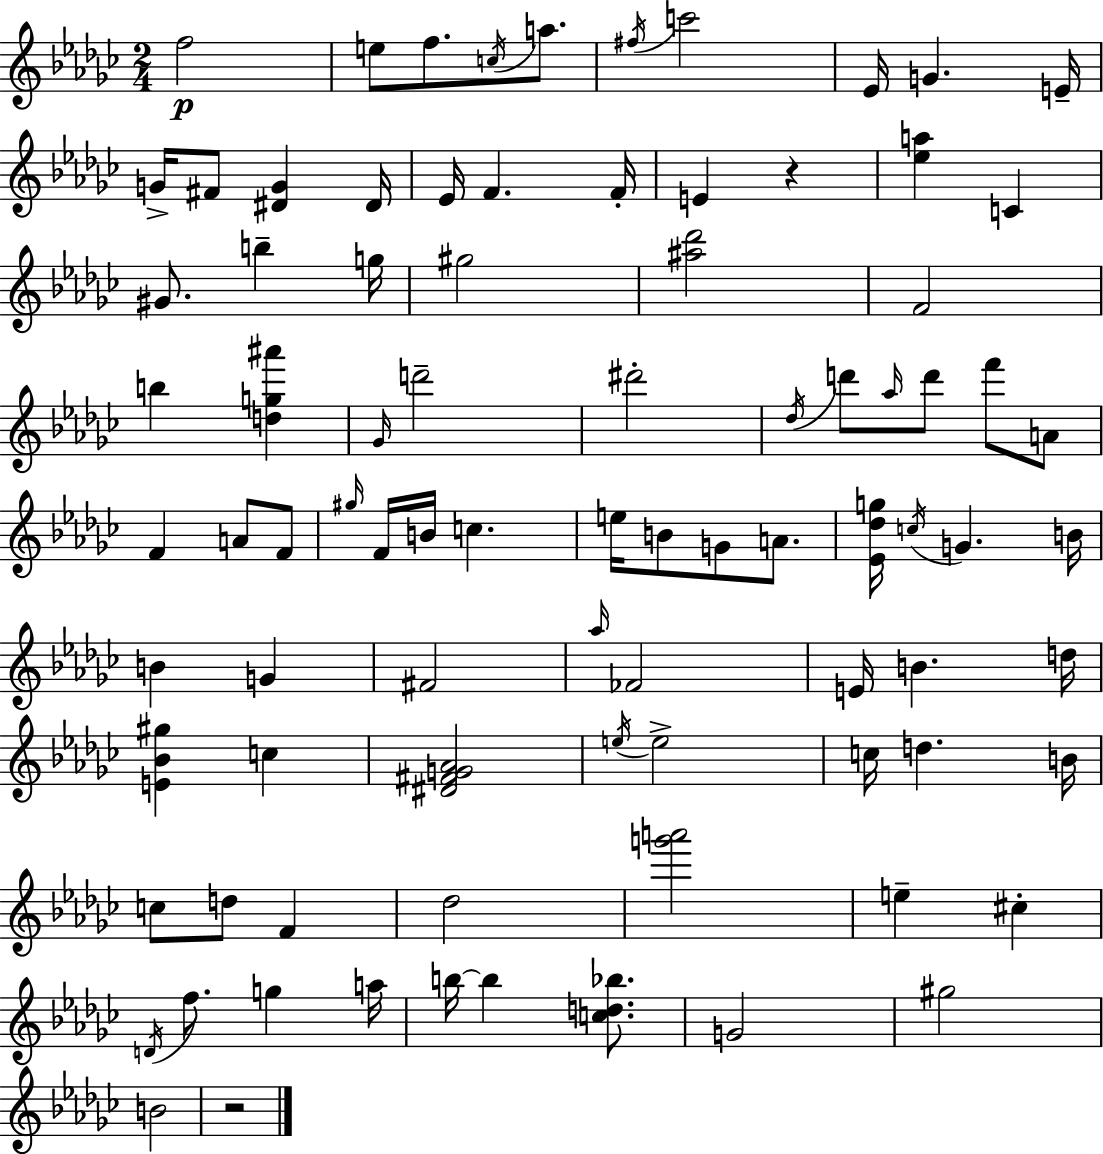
{
  \clef treble
  \numericTimeSignature
  \time 2/4
  \key ees \minor
  f''2\p | e''8 f''8. \acciaccatura { c''16 } a''8. | \acciaccatura { fis''16 } c'''2 | ees'16 g'4. e'16-- | \break g'16-> fis'8 <dis' g'>4 dis'16 | ees'16 f'4. f'16-. | e'4 r4 | <ees'' a''>4 c'4 | \break gis'8. b''4-- g''16 | gis''2 | <ais'' des'''>2 | f'2 | \break b''4 <d'' g'' ais'''>4 | \grace { ges'16 } d'''2-- | dis'''2-. | \acciaccatura { des''16 } d'''8 \grace { aes''16 } d'''8 f'''8 a'8 | \break f'4 a'8 f'8 | \grace { gis''16 } f'16 b'16 c''4. | e''16 b'8 g'8 a'8. | <ees' des'' g''>16 \acciaccatura { c''16 } g'4. b'16 | \break b'4 g'4 | fis'2 | \grace { aes''16 } fes'2 | e'16 b'4. d''16 | \break <e' bes' gis''>4 c''4 | <dis' fis' g' aes'>2 | \acciaccatura { e''16 } e''2-> | c''16 d''4. b'16 | \break c''8 d''8 f'4 | des''2 | <g''' a'''>2 | e''4-- cis''4-. | \break \acciaccatura { d'16 } f''8. g''4 a''16 | b''16~ b''4 <c'' d'' bes''>8. | g'2 | gis''2 | \break b'2 | r2 | \bar "|."
}